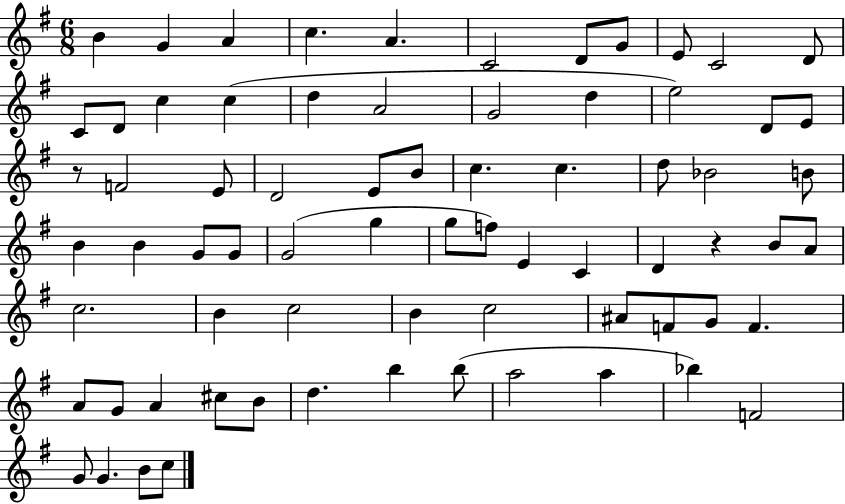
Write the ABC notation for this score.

X:1
T:
M:6/8
L:1/8
K:G
B2 G2 A2 | c3 A3 | C4 D G | E C4 D |
C D c2 (c2 | d2 A4 | G4 d2 | e4) D E |
z =F4 E | D4 E B | c3 c3 | d _B4 =B |
B2 B2 G G | (G4 g2 | g =f) E2 C2 | D2 z2 B A |
c6 | B2 c4 | B2 c4 | ^A =F G =F3 |
A G A2 ^c B | d3 b2 (b | a4 a2 | _b2) =F4 |
G G3 B c |]